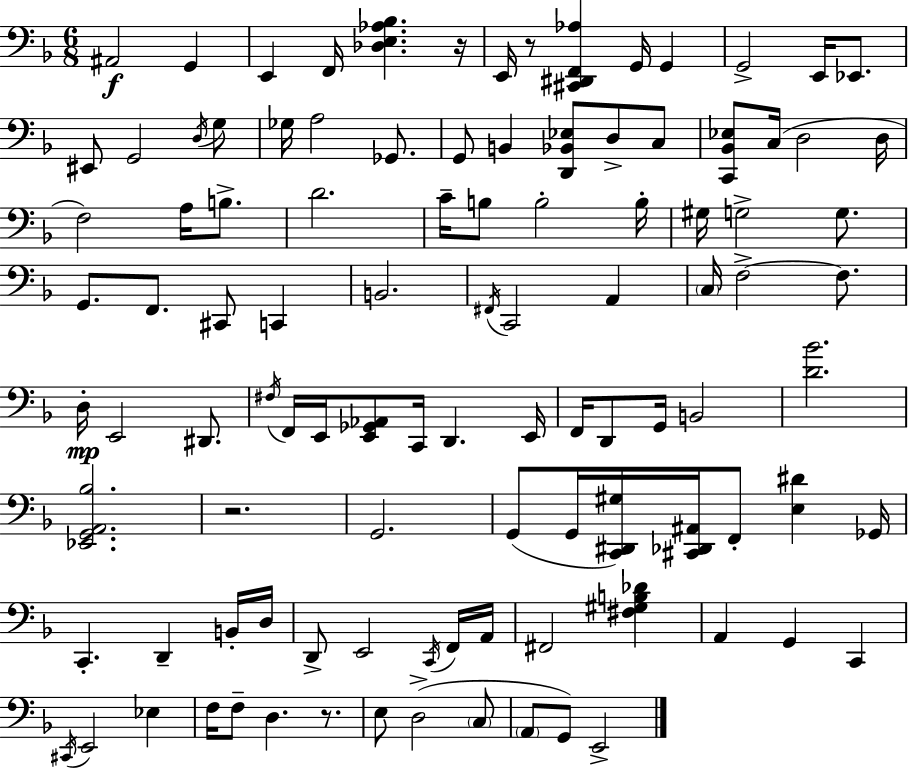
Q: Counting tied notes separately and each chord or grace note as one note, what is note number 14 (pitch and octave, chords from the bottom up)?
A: G2